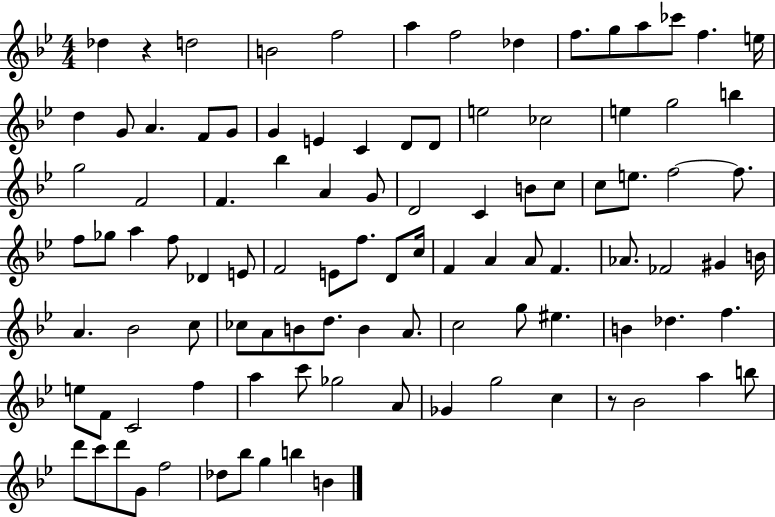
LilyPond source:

{
  \clef treble
  \numericTimeSignature
  \time 4/4
  \key bes \major
  des''4 r4 d''2 | b'2 f''2 | a''4 f''2 des''4 | f''8. g''8 a''8 ces'''8 f''4. e''16 | \break d''4 g'8 a'4. f'8 g'8 | g'4 e'4 c'4 d'8 d'8 | e''2 ces''2 | e''4 g''2 b''4 | \break g''2 f'2 | f'4. bes''4 a'4 g'8 | d'2 c'4 b'8 c''8 | c''8 e''8. f''2~ f''8. | \break f''8 ges''8 a''4 f''8 des'4 e'8 | f'2 e'8 f''8. d'8 c''16 | f'4 a'4 a'8 f'4. | aes'8. fes'2 gis'4 b'16 | \break a'4. bes'2 c''8 | ces''8 a'8 b'8 d''8. b'4 a'8. | c''2 g''8 eis''4. | b'4 des''4. f''4. | \break e''8 f'8 c'2 f''4 | a''4 c'''8 ges''2 a'8 | ges'4 g''2 c''4 | r8 bes'2 a''4 b''8 | \break d'''8 c'''8 d'''8 g'8 f''2 | des''8 bes''8 g''4 b''4 b'4 | \bar "|."
}